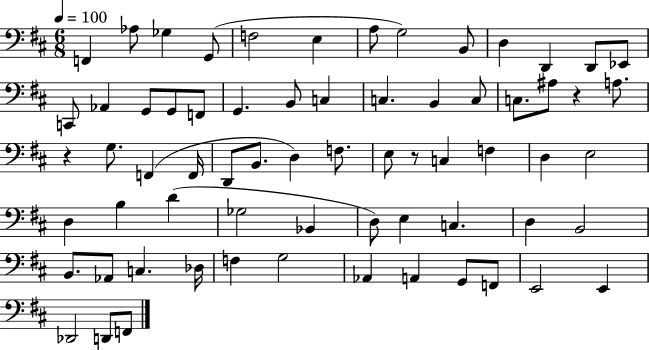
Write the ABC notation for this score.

X:1
T:
M:6/8
L:1/8
Q:1/4=100
K:D clef=bass
=F,,2 _A, _G,2 (=G,, | =F,4 E,2 | A, G,4) B,, | D,2 D,,2 D,, _E,, |
=C,, _A,,2 G,, G,, =F,, | G,,3 B,, =C,2 | =C,3 B,,2 =C, | =C,3/2 ^A, z2 =A,3/2 |
z2 G,3/2 (=F,,2 =F,,/2 | D,, B,,3/2 D,2) =F,3/2 | E, z =C,2 =F,2 | D,2 E,4 |
D,2 B,2 (D2 | _G,4 _B,,2 | D,) E,2 =C,3 | D,2 B,,4 |
B,,3/2 _A,, =C,3 _D,/2 | =F,2 G,4 | _A,,2 =A,,2 G,, =F,, | E,,4 E,,2 |
_D,,4 =D,, =F,, |]